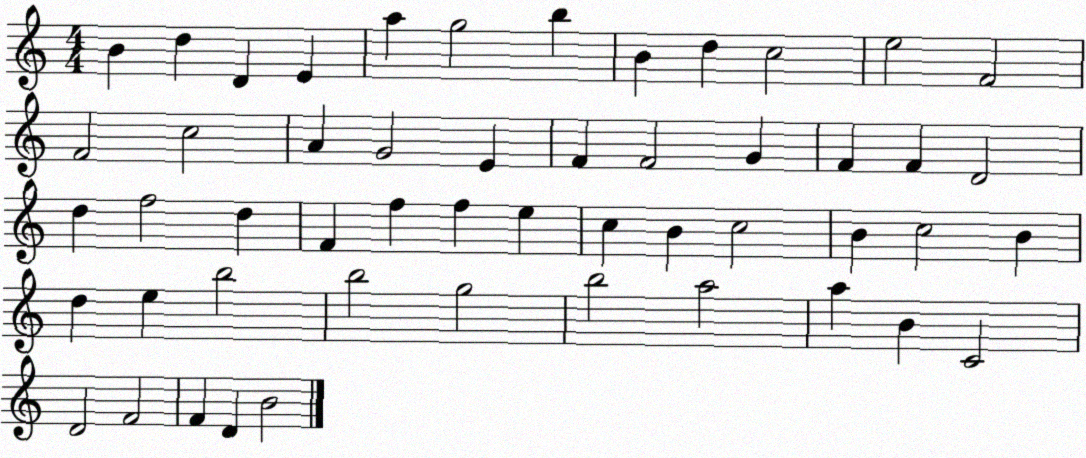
X:1
T:
M:4/4
L:1/8
K:C
B2 d2 D2 E2 | a2 g4 b2 | B2 d2 c4 | e4 F4 |
F4 c4 | A2 G4 E2 | F2 F4 G2 | F2 F2 D4 |
d2 f4 d2 | F2 f2 f2 e2 | c2 B2 c4 | B2 c4 B2 |
d2 e2 b4 | b4 g4 | b4 a4 | a2 B2 C4 |
D4 F4 | F2 D2 B4 |]